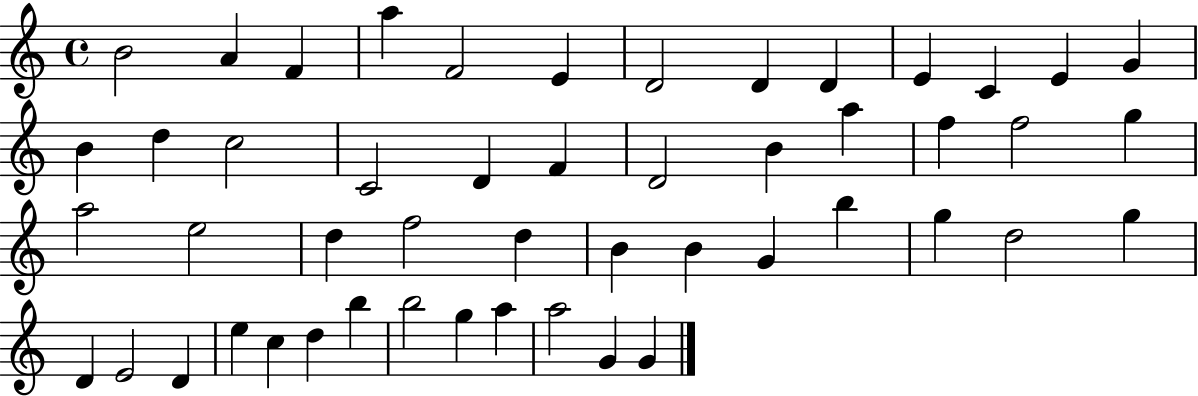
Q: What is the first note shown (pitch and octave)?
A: B4